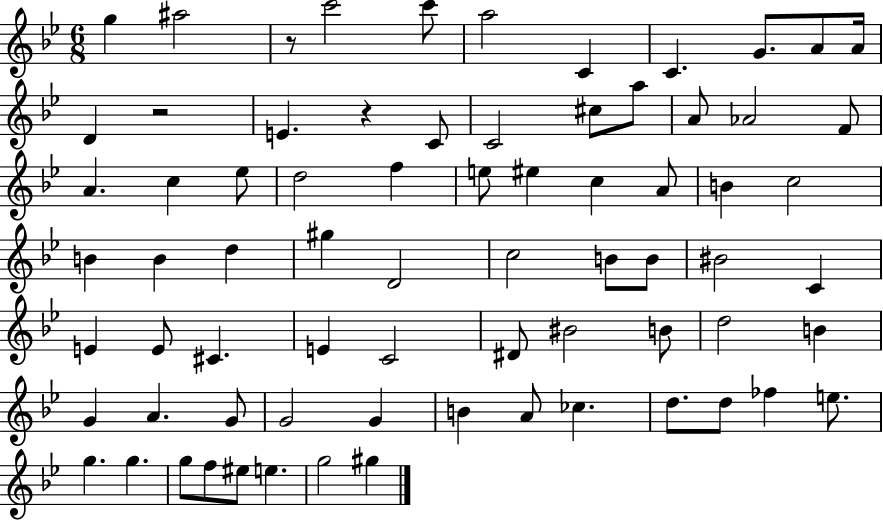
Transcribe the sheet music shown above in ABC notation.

X:1
T:
M:6/8
L:1/8
K:Bb
g2 ^a4 | z c'4 c' | a4 C2 | C3 G3/2 A A/2 |
D2 z4 | =E3 z2 C | C4 ^c a | A _A4 F |
A3 c2 e | d4 f2 | =e ^e2 c2 A | =B2 c4 |
=B2 =B2 d2 | ^g2 D4 | c4 =B =B | ^B4 C2 |
=E2 =E ^C3 | =E2 C4 | ^D ^B4 =B | d4 =B2 |
G2 A3 G | G4 G2 | =B2 A _c3 | d3/2 d _f2 =e3/2 |
g3 g3 | g f ^e =e3 | g4 ^g2 |]